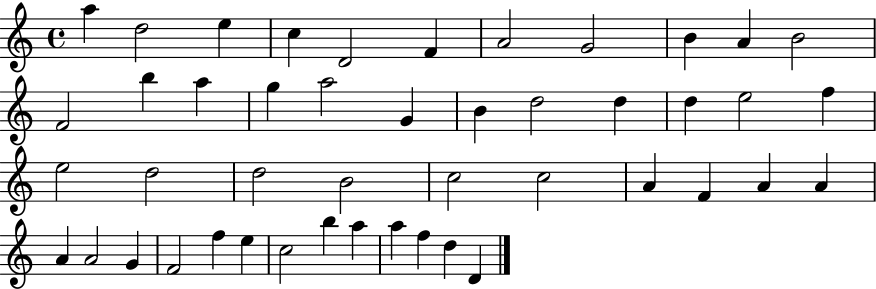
X:1
T:
M:C
L:1/8
K:C
a2 d4 e2 | c2 D4 F2 | A4 G4 | B2 A2 B4 |
F4 b2 a2 | g2 a4 G2 | B2 d4 d2 | d2 e4 f2 |
e4 d4 | d4 B4 | c4 c4 | A2 F2 A2 A2 |
A2 A4 G2 | F4 f2 e2 | c4 b2 a2 | a2 f2 d2 D2 |]